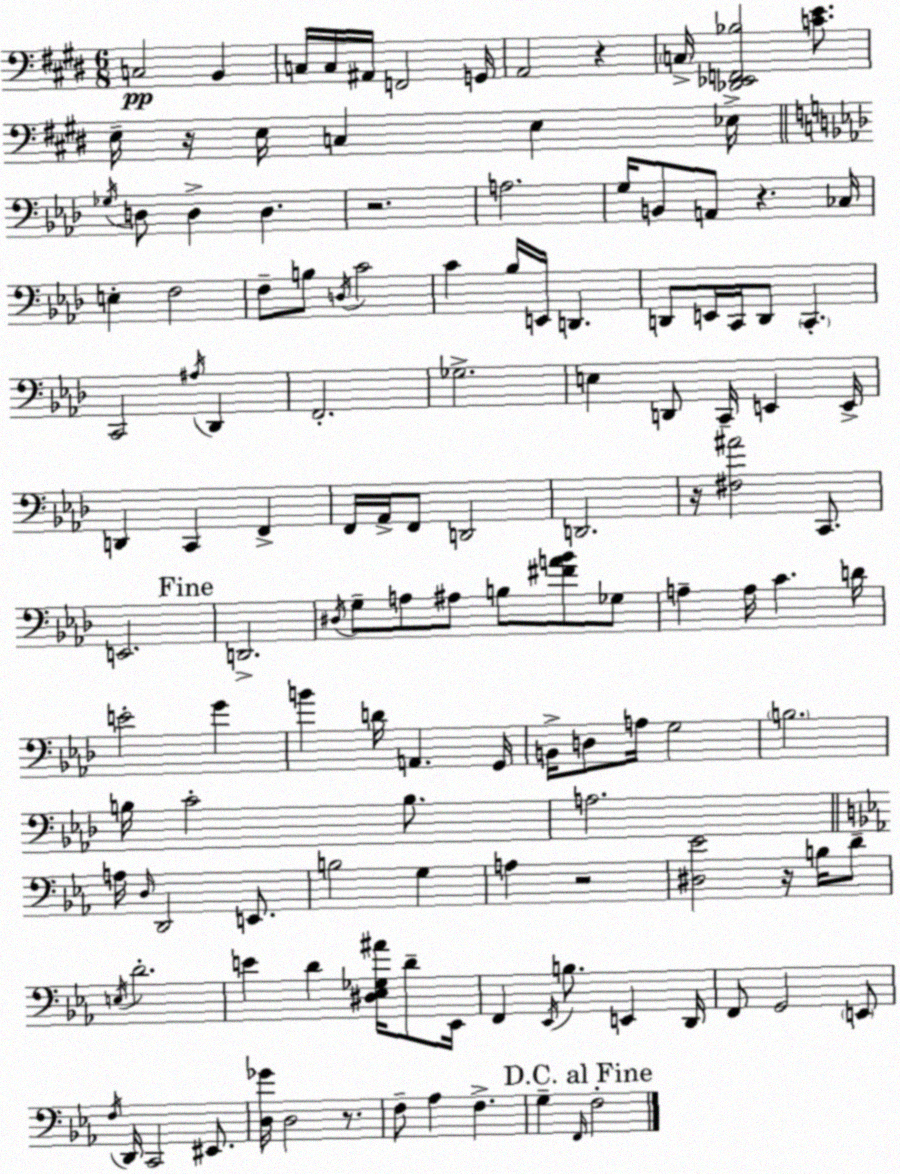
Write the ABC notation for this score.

X:1
T:
M:6/8
L:1/8
K:E clef=bass
!pp!=C,4 B,,2 | =C,/2 =C,/2 ^A,,/2 =F,,4 =G,,/2 | A,,4 z2 | !accent!=C,/2 [_D,,_E,,=F,,_B,]4 [=C=E]3/2 |
!tenuto!E,/2 z/2 E,/2 =C,2 E,2 !accent!_E,/2 ||
K:Fm clef=bass
{/_G,/2} =D, !accent!=D,2 =D,3 | z6 | =A,6 | G,/2 =B,, =A,, z3 _C,/2 |
.=E,2 F,4 | !tenuto!F, =B, {/=D,/2} C4 | C2 B,/2 =E,,/2 =D,,3 | =D,, =E,,/2 C,,/2 =D,, .C,,3 |
C,,4 {/^A,/2} D,,2 | .F,,6 | !accent!_G,6 | =E,2 =D,, !tenuto!C,,/2 =E,,2 !accent!=E,,/2 |
=D,,2 C,,2 !accent!F,,2 | F,,/2 !accent!A,,/2 F,, =D,,4 | =D,,6 | z/2 [^F,^A]4 C,,3/2 |
=E,,6 "^Fine"| !accent!=D,,6 | {/^D,/2} !tenuto!G, =A, ^A, =B, [^F=A_B] _G, | !tenuto!=A,2 =A,/2 C3 =D/2 |
.=E4 G2 | =B2 =D/2 =A,,3 G,,/2 | !accent!=B,,/2 =D, =A,/2 G,4 | =B,6 |
=B,/2 .C4 =B,3/2 | =A,6 ||
K:Eb clef=bass
=A,/2 {D,/2} D,,4 =E,,3/2 | =B,4 G,2 | =A,2 z4 | [^D,E]4 z/2 =B,/2 !tenuto!=D |
{/=E,/2} .D6 | =E2 D2 [^D,_E,_G,^A]/2 !tenuto!=D _E,,/2 | F,,2 {/E,,/2} =B,3/2 =E,,2 D,,/2 | F,, G,,4 =E,, |
{/F,/2} D,,/2 C,,4 ^E,,3/2 | [D,_G]/2 D,4 z3/2 | !tenuto!F, A,2 !accent!F,3 | !tenuto!G,2 {F,,/2} .F,4 "^D.C. al Fine"|]